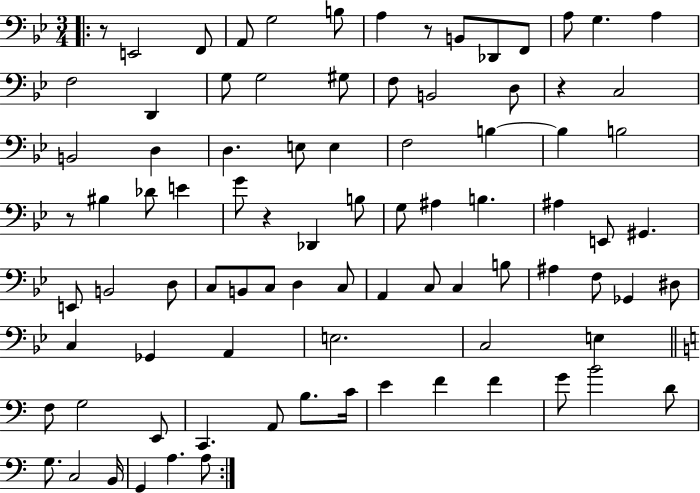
R/e E2/h F2/e A2/e G3/h B3/e A3/q R/e B2/e Db2/e F2/e A3/e G3/q. A3/q F3/h D2/q G3/e G3/h G#3/e F3/e B2/h D3/e R/q C3/h B2/h D3/q D3/q. E3/e E3/q F3/h B3/q B3/q B3/h R/e B#3/q Db4/e E4/q G4/e R/q Db2/q B3/e G3/e A#3/q B3/q. A#3/q E2/e G#2/q. E2/e B2/h D3/e C3/e B2/e C3/e D3/q C3/e A2/q C3/e C3/q B3/e A#3/q F3/e Gb2/q D#3/e C3/q Gb2/q A2/q E3/h. C3/h E3/q F3/e G3/h E2/e C2/q. A2/e B3/e. C4/s E4/q F4/q F4/q G4/e B4/h D4/e G3/e. C3/h B2/s G2/q A3/q. A3/e